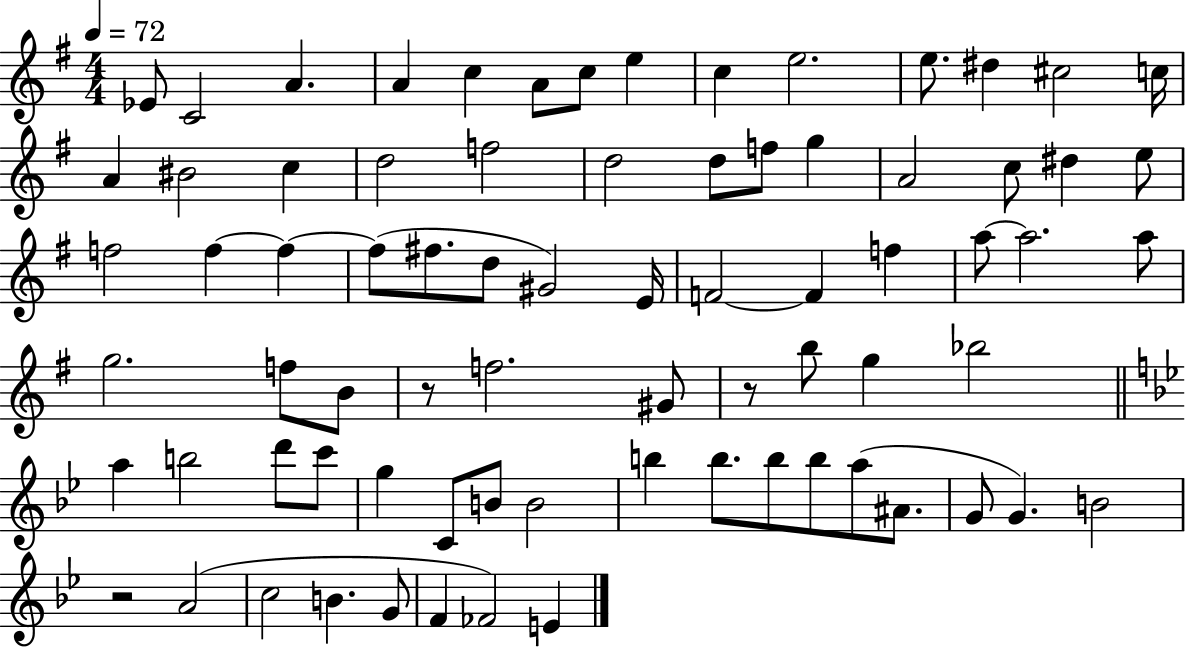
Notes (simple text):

Eb4/e C4/h A4/q. A4/q C5/q A4/e C5/e E5/q C5/q E5/h. E5/e. D#5/q C#5/h C5/s A4/q B#4/h C5/q D5/h F5/h D5/h D5/e F5/e G5/q A4/h C5/e D#5/q E5/e F5/h F5/q F5/q F5/e F#5/e. D5/e G#4/h E4/s F4/h F4/q F5/q A5/e A5/h. A5/e G5/h. F5/e B4/e R/e F5/h. G#4/e R/e B5/e G5/q Bb5/h A5/q B5/h D6/e C6/e G5/q C4/e B4/e B4/h B5/q B5/e. B5/e B5/e A5/e A#4/e. G4/e G4/q. B4/h R/h A4/h C5/h B4/q. G4/e F4/q Fb4/h E4/q